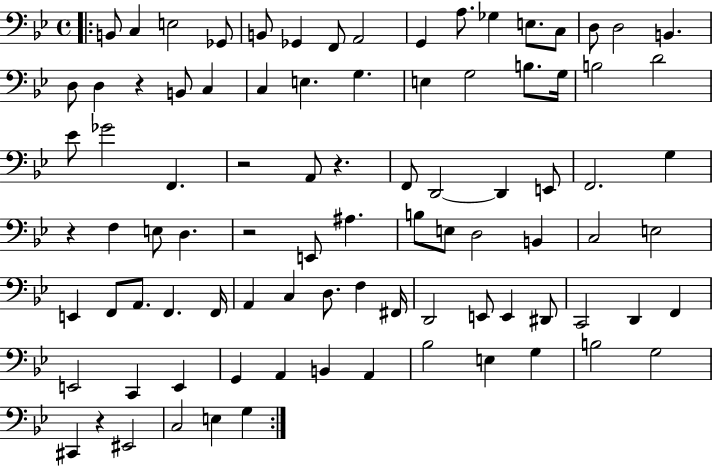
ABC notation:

X:1
T:
M:C
L:1/8
K:Bb clef=bass
|: =B,, C,2 =E,4 _G,, | =B,, _G,,2 F,, A,,4 | G,,2 A,3/2 _G,2 =E,3/2 C, | D, D,4 =B,,3 |
D, D,2 z2 =B,, C,2 | C,2 =E,3 G,3 | =E,2 G,4 =B,3/2 G,/2 | =B,4 D4 |
E _G4 F,,3 | z4 A,, z3 | F,, D,,4- D,,2 =E,, | F,,6 G,2 |
z2 F,2 =E, D,3 | z4 =E,, ^A,3 | =B, =E, D,4 =B,,2 | C,4 =E,4 |
=E,,2 F,, A,,3/2 F,,3 F,,/2 | A,,2 C,2 D,3/2 F,2 ^F,,/2 | D,,4 =E,, =E,,2 ^D,, | C,,4 D,,2 F,,2 |
=E,,4 C,,2 =E,,2 | G,,2 A,,2 =B,,2 A,,2 | B,4 =E,2 G,2 | =B,4 G,4 |
^C,,2 z2 ^E,,4 | C,4 =E,2 G,2 :|